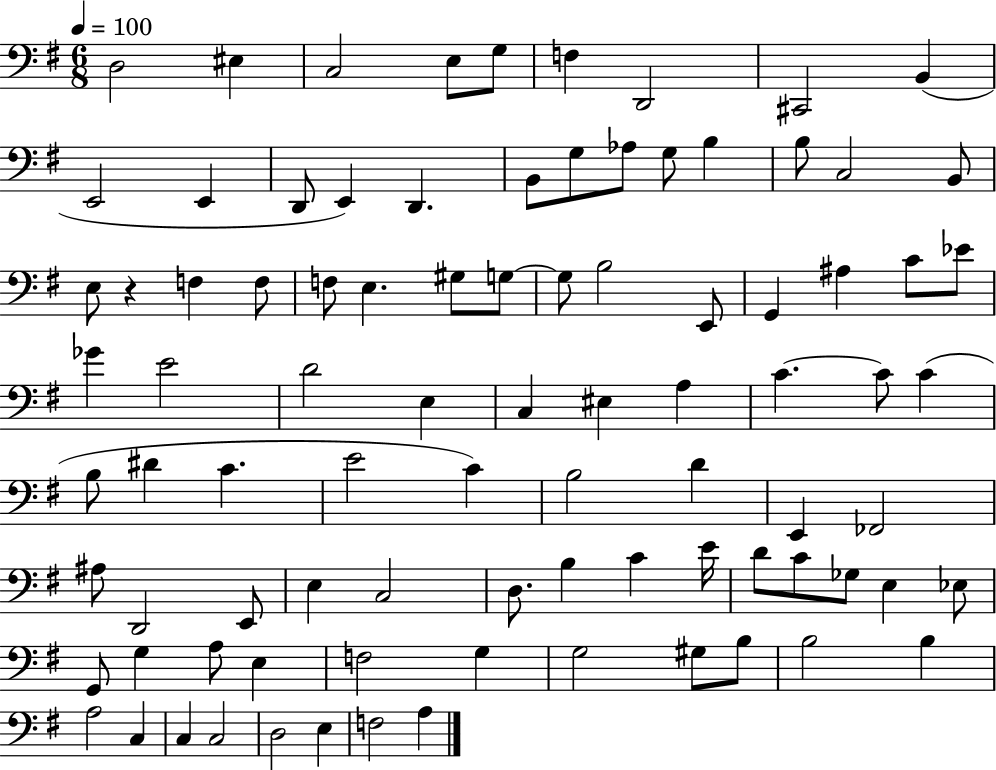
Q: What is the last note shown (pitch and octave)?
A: A3